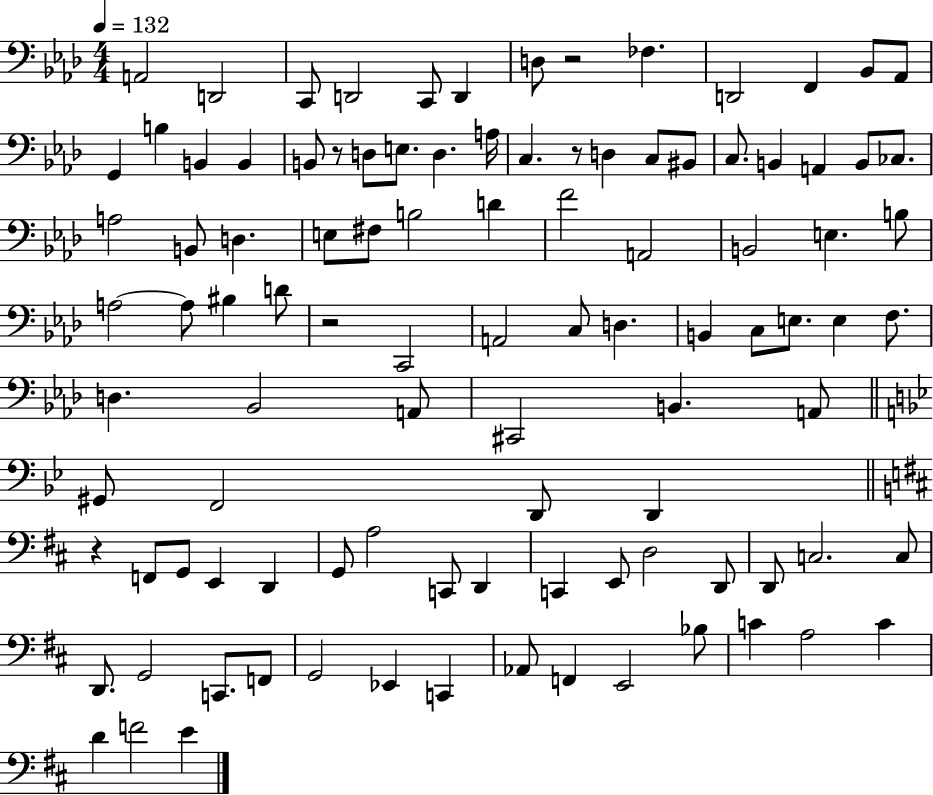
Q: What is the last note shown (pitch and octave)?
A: E4